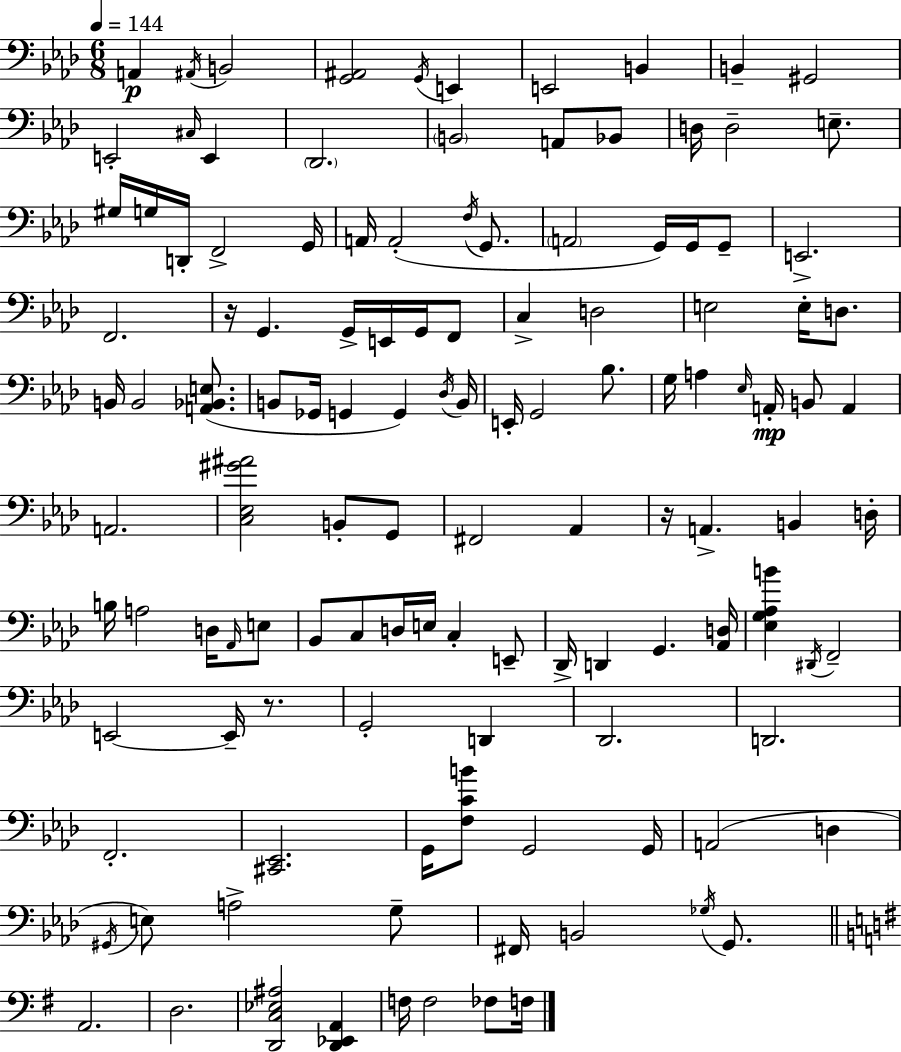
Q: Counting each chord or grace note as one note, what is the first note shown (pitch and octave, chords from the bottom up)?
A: A2